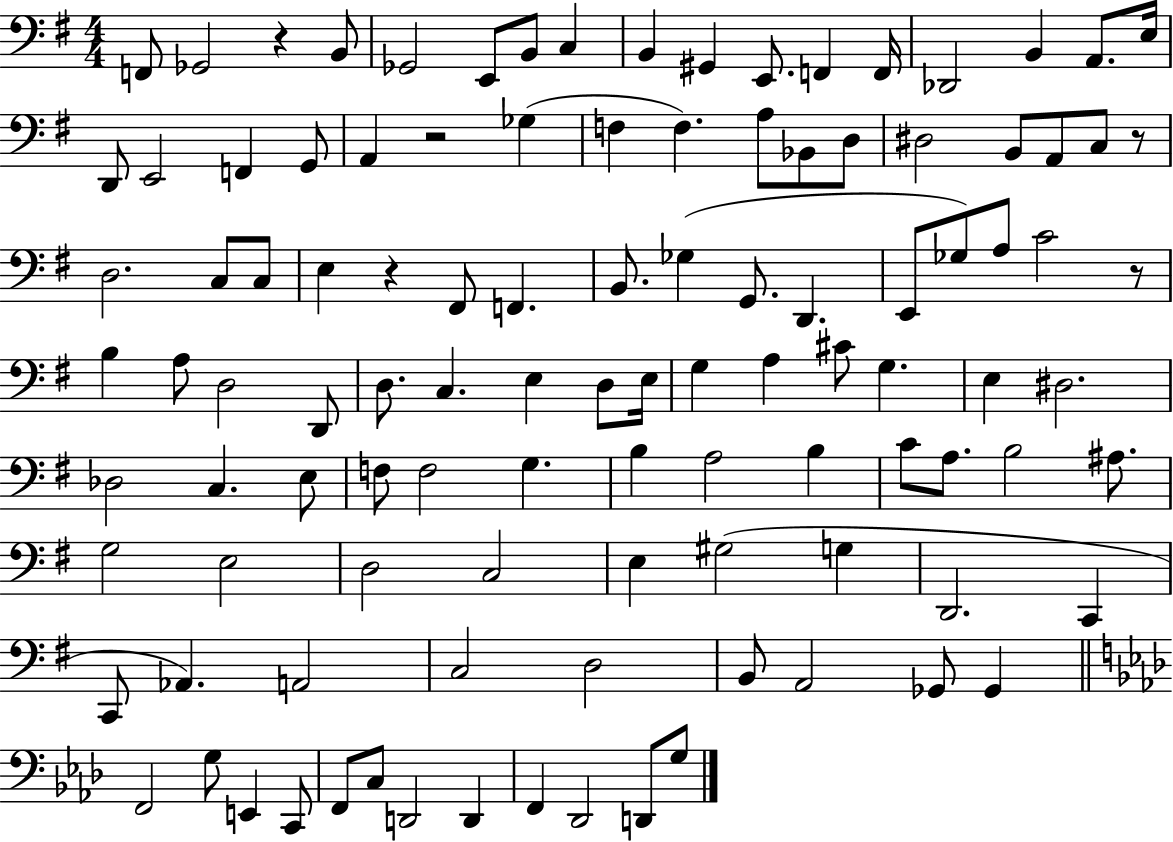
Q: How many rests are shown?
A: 5